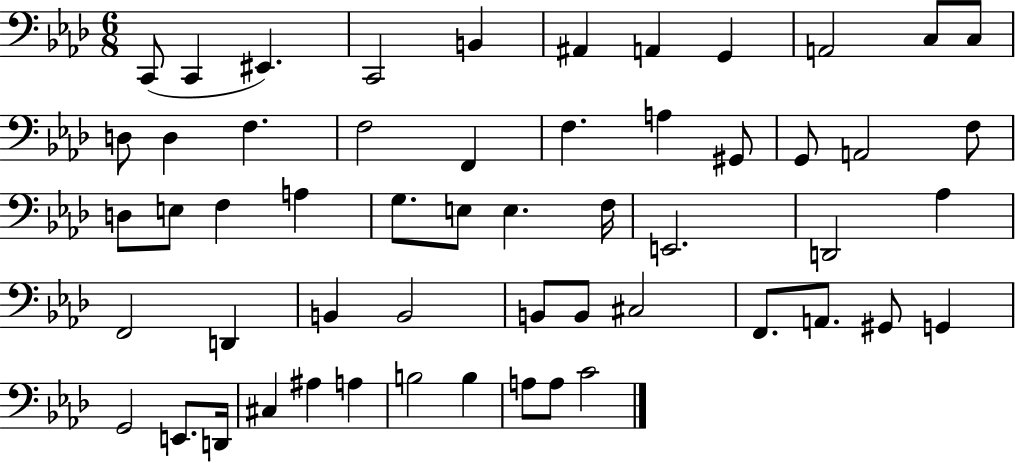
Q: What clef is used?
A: bass